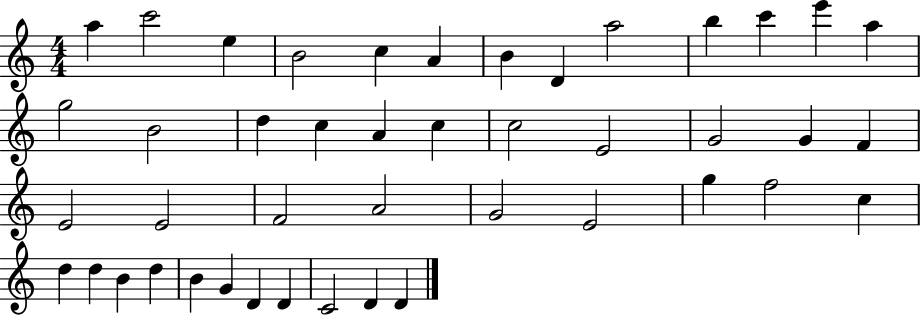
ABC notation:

X:1
T:
M:4/4
L:1/8
K:C
a2 c'4 e2 | B4 c2 A2 | B2 D2 a4 | b2 c'2 e'2 a2 |
g4 B4 | d2 c2 A2 c2 | c4 E4 | G4 G2 F2 |
E4 E4 | F4 A4 | G4 E4 | g2 f4 c2 |
d2 d2 B2 d2 | B2 G2 D2 D2 | C4 D2 D2 |]